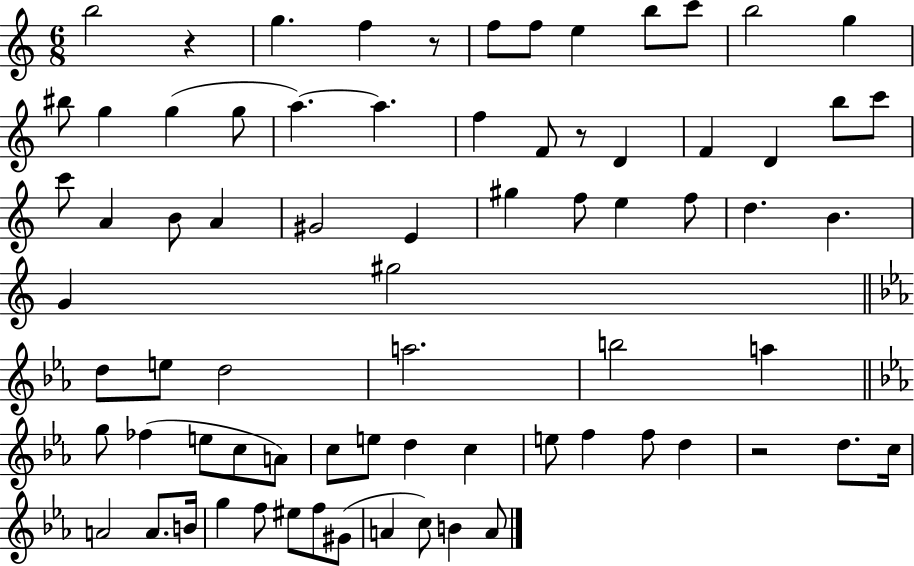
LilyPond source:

{
  \clef treble
  \numericTimeSignature
  \time 6/8
  \key c \major
  b''2 r4 | g''4. f''4 r8 | f''8 f''8 e''4 b''8 c'''8 | b''2 g''4 | \break bis''8 g''4 g''4( g''8 | a''4.~) a''4. | f''4 f'8 r8 d'4 | f'4 d'4 b''8 c'''8 | \break c'''8 a'4 b'8 a'4 | gis'2 e'4 | gis''4 f''8 e''4 f''8 | d''4. b'4. | \break g'4 gis''2 | \bar "||" \break \key ees \major d''8 e''8 d''2 | a''2. | b''2 a''4 | \bar "||" \break \key c \minor g''8 fes''4( e''8 c''8 a'8) | c''8 e''8 d''4 c''4 | e''8 f''4 f''8 d''4 | r2 d''8. c''16 | \break a'2 a'8. b'16 | g''4 f''8 eis''8 f''8 gis'8( | a'4 c''8) b'4 a'8 | \bar "|."
}